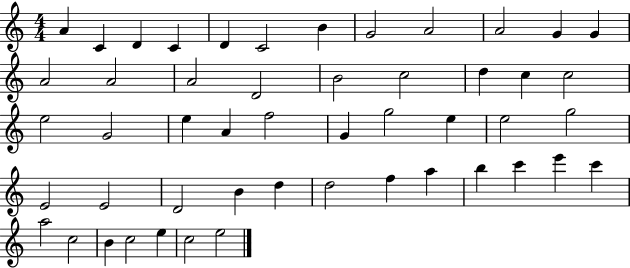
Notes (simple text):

A4/q C4/q D4/q C4/q D4/q C4/h B4/q G4/h A4/h A4/h G4/q G4/q A4/h A4/h A4/h D4/h B4/h C5/h D5/q C5/q C5/h E5/h G4/h E5/q A4/q F5/h G4/q G5/h E5/q E5/h G5/h E4/h E4/h D4/h B4/q D5/q D5/h F5/q A5/q B5/q C6/q E6/q C6/q A5/h C5/h B4/q C5/h E5/q C5/h E5/h